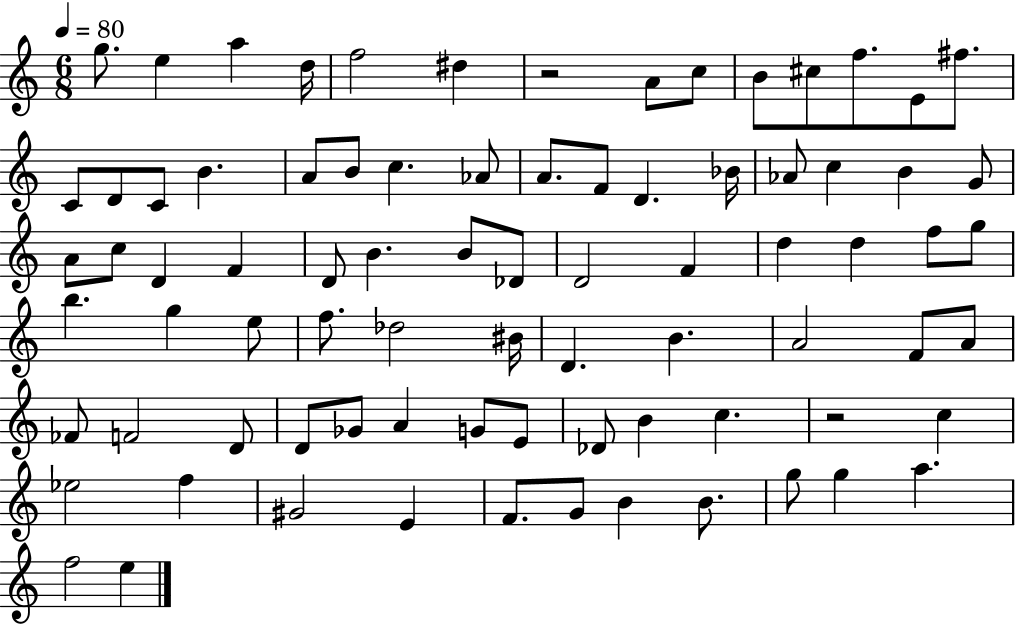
{
  \clef treble
  \numericTimeSignature
  \time 6/8
  \key c \major
  \tempo 4 = 80
  g''8. e''4 a''4 d''16 | f''2 dis''4 | r2 a'8 c''8 | b'8 cis''8 f''8. e'8 fis''8. | \break c'8 d'8 c'8 b'4. | a'8 b'8 c''4. aes'8 | a'8. f'8 d'4. bes'16 | aes'8 c''4 b'4 g'8 | \break a'8 c''8 d'4 f'4 | d'8 b'4. b'8 des'8 | d'2 f'4 | d''4 d''4 f''8 g''8 | \break b''4. g''4 e''8 | f''8. des''2 bis'16 | d'4. b'4. | a'2 f'8 a'8 | \break fes'8 f'2 d'8 | d'8 ges'8 a'4 g'8 e'8 | des'8 b'4 c''4. | r2 c''4 | \break ees''2 f''4 | gis'2 e'4 | f'8. g'8 b'4 b'8. | g''8 g''4 a''4. | \break f''2 e''4 | \bar "|."
}